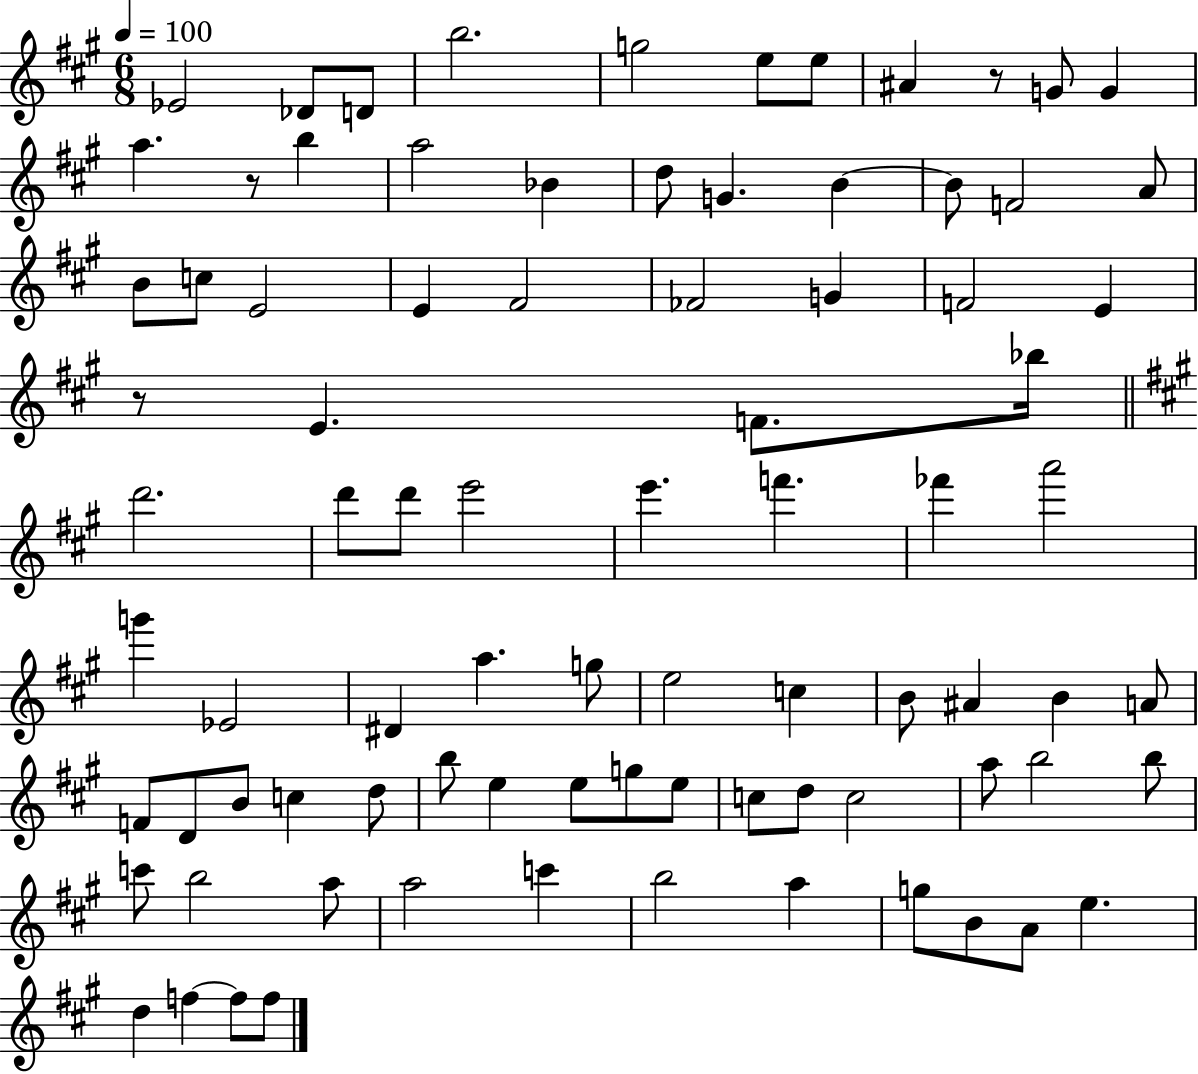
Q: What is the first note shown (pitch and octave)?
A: Eb4